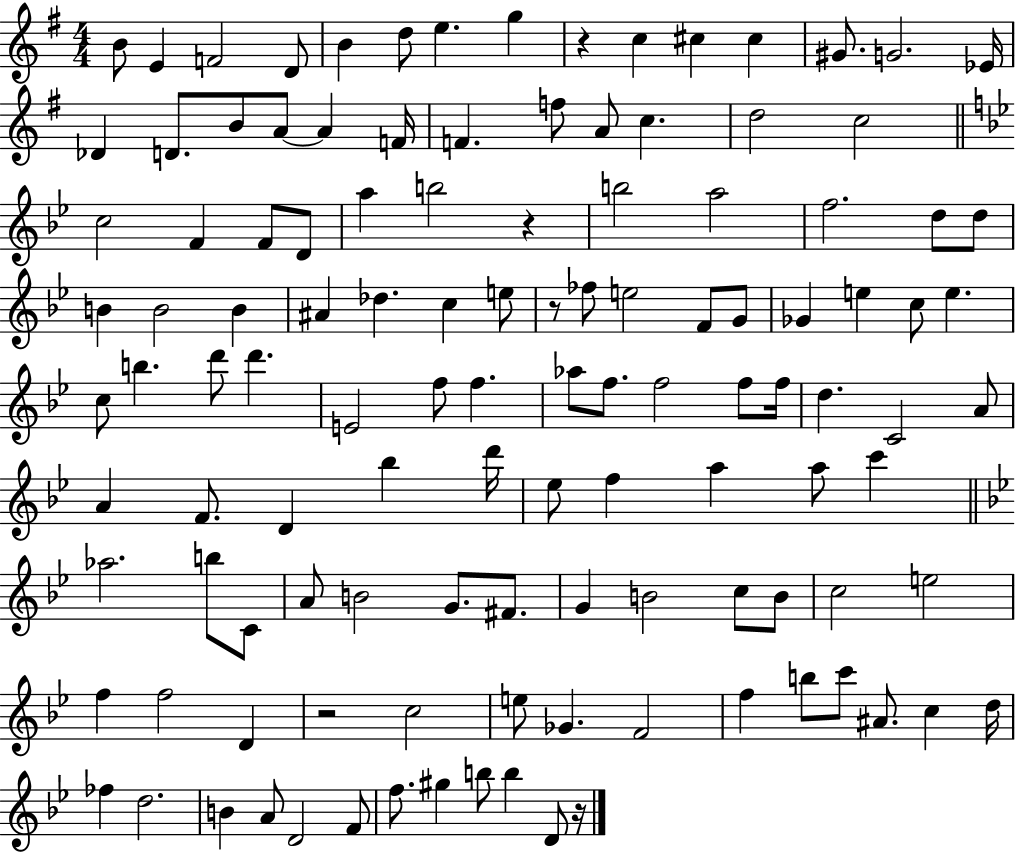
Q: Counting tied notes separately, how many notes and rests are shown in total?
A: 119